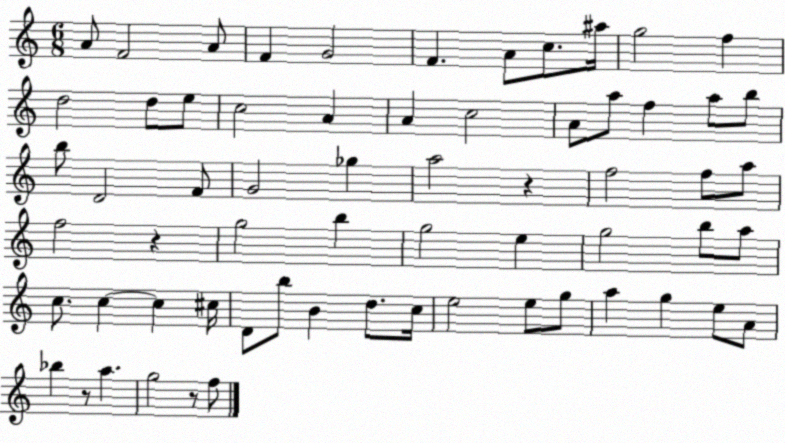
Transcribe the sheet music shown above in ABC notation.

X:1
T:
M:6/8
L:1/8
K:C
A F4 A | F2 G4 | F3 A c3/2 ^a/2 | g4 f2 |
d4 d e | c4 A2 | A2 c4 | A a f2 a b |
b D4 F | G4 _g2 | a4 z2 | f4 f a |
f4 z2 | g4 b2 | g4 e2 | g4 b a |
c3/2 c2- c2 ^c/2 | D b B2 d3/2 c/2 | e4 e g | a2 g2 e A |
_b2 z a3 | g4 z f |]